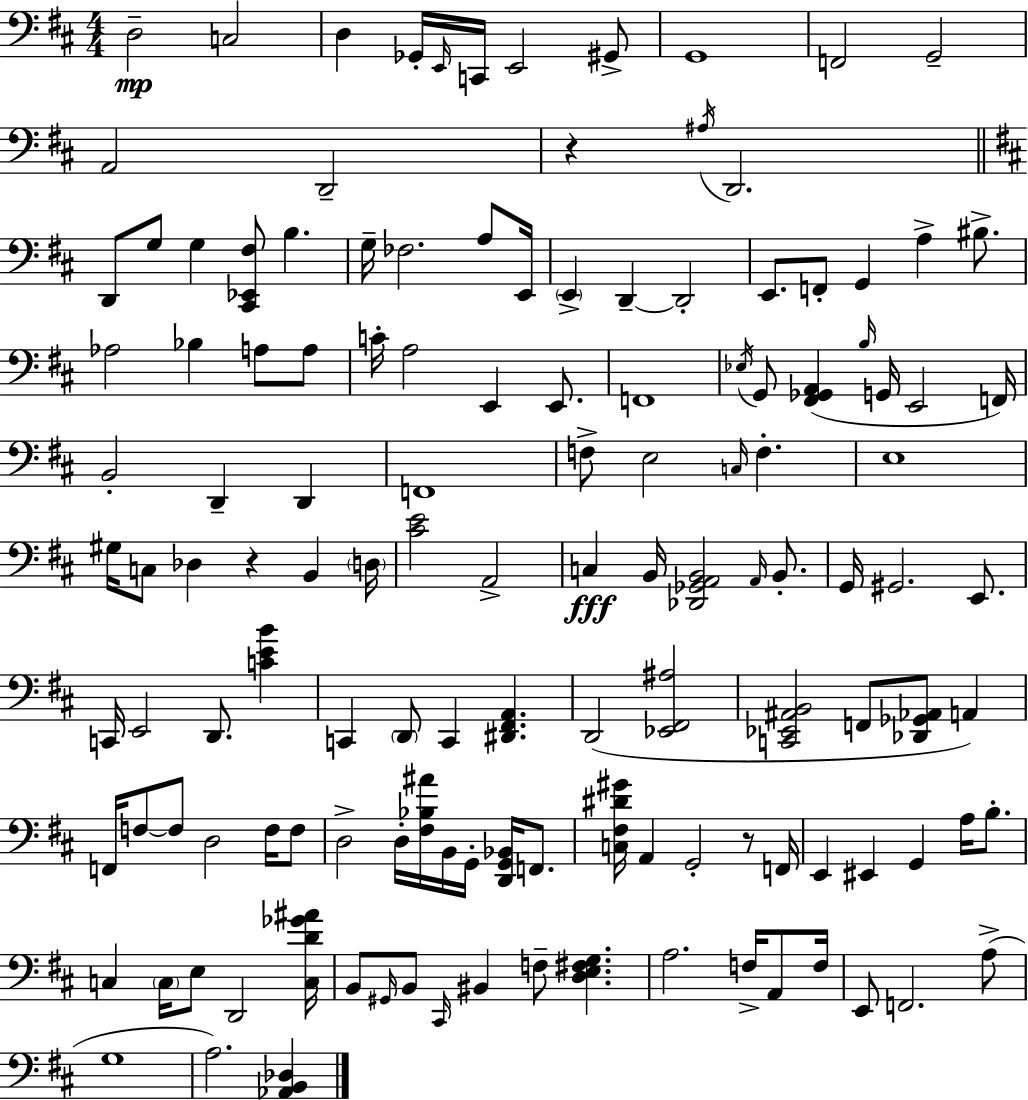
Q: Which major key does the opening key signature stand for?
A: D major